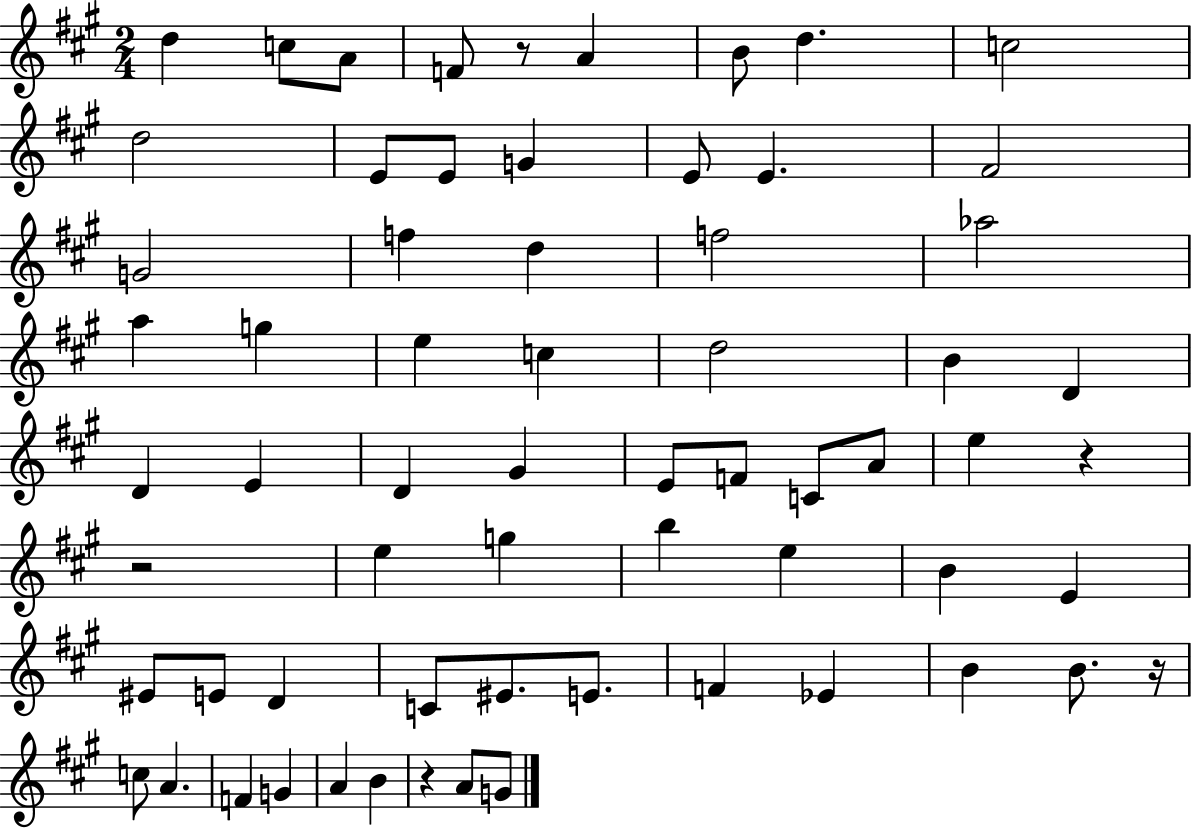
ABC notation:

X:1
T:
M:2/4
L:1/8
K:A
d2 =c A | =F z A2 | B d3 | =c4 |
d4 | E E =G2 | E E3 | F4 |
=G4 | =f2 d2 | =f4 | _a4 |
a2 =g2 | e2 =c2 | d4 | B2 D2 |
D2 E2 | D2 G2 | E =F =C A | e2 z2 |
z4 | e2 =g2 | b2 e2 | B2 E2 |
^E =E D2 | =C ^E3/2 =E3/2 | =F2 _E2 | B2 B3/2 z/2 |
=c A3 | =F2 =G2 | A2 B2 | z2 A =G |]